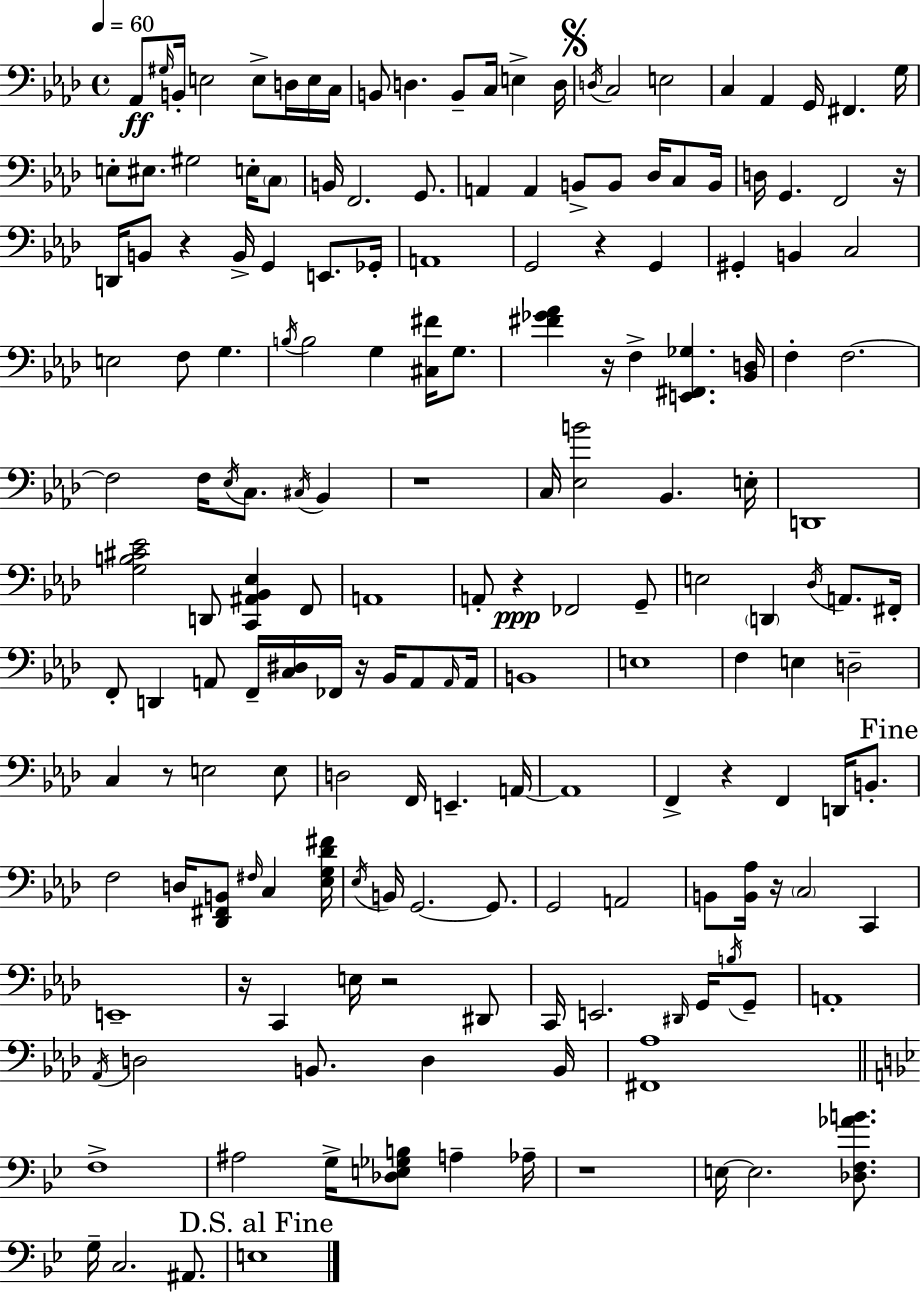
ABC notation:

X:1
T:
M:C
L:1/8
Q:1/4=60
K:Fm clef=bass
!ff!A,, {^G,/2} .=B,,/2 =E,4 !accent!=E, =D,/2 =E,/2 C,/2 | =B,, =D,3 !tenuto!=B,, C,/2 !accent!=E,2 =D,/2 !segno!| {/=D,/2} C,4 =E,4 | C,2 A,,2 G,,/2 ^F,,3 G,/2 |
.=E, ^E,3/2 ^G,4 .=E,/2 C, | =B,,/2 F,,6 G,,3/2 | =A,,2 =A,,2 !accent!=B,, =B,, D,/2 C, =B,,/2 | =D,/2 G,,3 F,,4 z/2 |
=D,,/2 =B,, z2 !accent!=B,,/2 G,,2 =E,,3/2 ._G,,/2 | =A,,8 | G,,4 z2 G,,2 | .^G,,2 =B,,2 C,4 |
=E,4 F, G,3 | {/=B,/2} =B,4 G,2 [^C,^F]/2 G,3/2 | [^F_GA]2 z/2 !accent!=F,2 [=E,,^F,,_G,]3 [B,,=D,]/2 | .F,2 F,6- |
F,4 F,/2 {/E,/2} C,3/2 {/^C,/2} B,,2 | z8 | C,/2 [E,=B]4 _B,,3 .=E,/2 | =D,,8 |
[G,=B,^CE]4 =D,, [=C,,^A,,_B,,E,]2 F,, | =A,,8 | .=A,, !ppp!z2 _F,,4 !tenuto!G,, | =E,4 =D,,2 {/_D,/2} =A,,3/2 .^F,,/2 |
.F,, =D,,2 =A,, !tenuto!F,,/2 [C,^D,]/2 _F,,/2 z/2 B,,/2 =A,, {=A,,/2} =A,,/2 | =B,,8 | =E,8 | F,2 =E,2 !tenuto!=D,4 |
C,2 z =E,4 =E, | =D,4 F,,/2 !tenuto!=E,,3 =A,,/2- | =A,,8 | !accent!F,,2 z2 F,,2 =D,,/2 .=B,,3/2 "^Fine"|
F,4 =D,/2 [_D,,^F,,=B,,] {^F,/2} C,2 [E,G,_D^F]/2 | {/E,/2} =B,,/2 G,,6- G,,3/2 | G,,4 =A,,4 | =B,, [=B,,A,]/2 z/2 C,4 C,,2 |
!tenuto!=E,,8 | z/2 C,,2 =E,/2 z4 ^D,, | C,,/2 =E,,6 {^D,,/2} G,,/2 {/=B,/2} !tenuto!G,, | .=A,,8 |
{/A,,/2} =D,4 =B,,3/2 =D,2 =B,,/2 | [^F,,A,]8 ||
K:Gm clef=bass
!accent!F,8 | ^A,4 !accent!G,/2 [_D,=E,_G,=B,] !tenuto!=A,2 !tenuto!_A,/2 | z8 | =E,/2- =E,6 [_D,F,_A=B]3/2 |
!tenuto!G,/2 C,6 ^A,,3/2 | =E,8 "^D.S. al Fine"|]